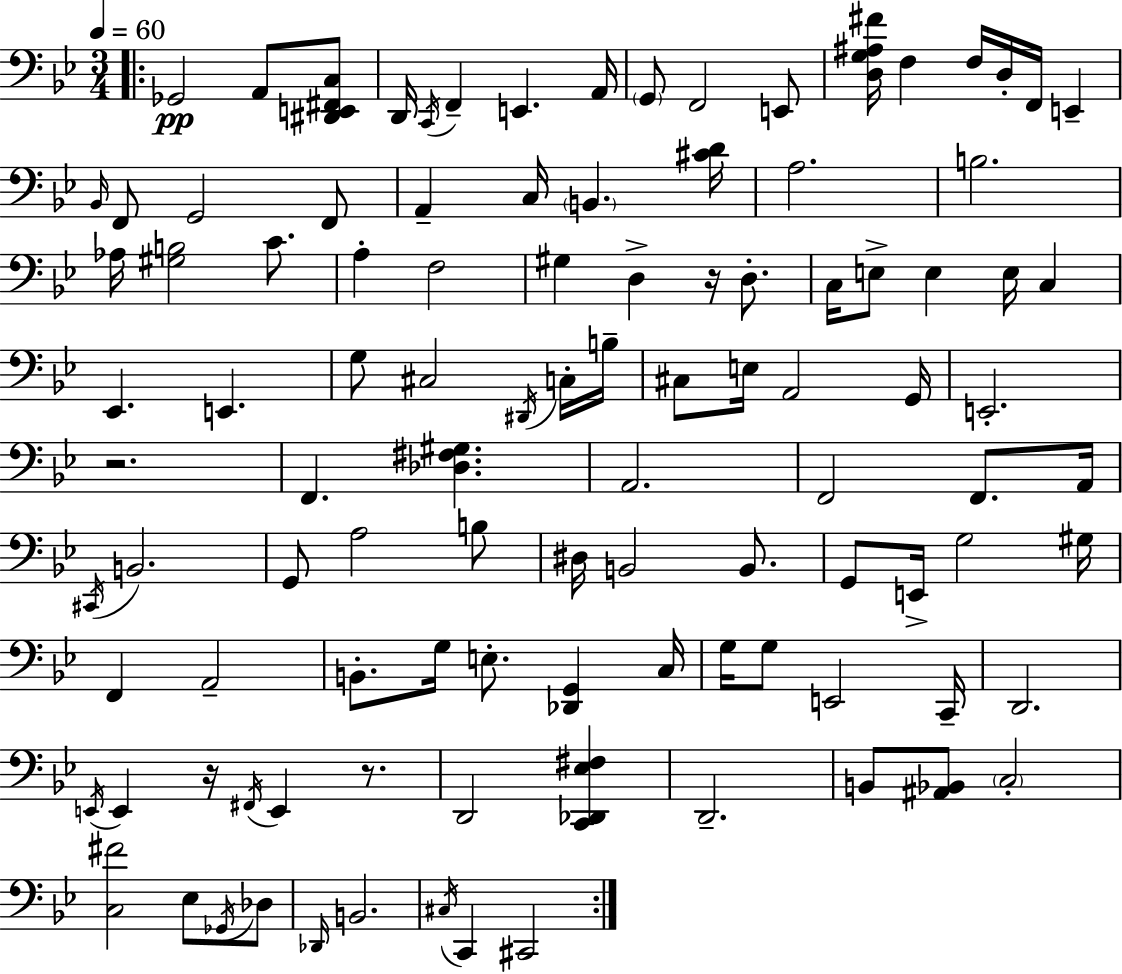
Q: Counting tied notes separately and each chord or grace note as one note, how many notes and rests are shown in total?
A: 105